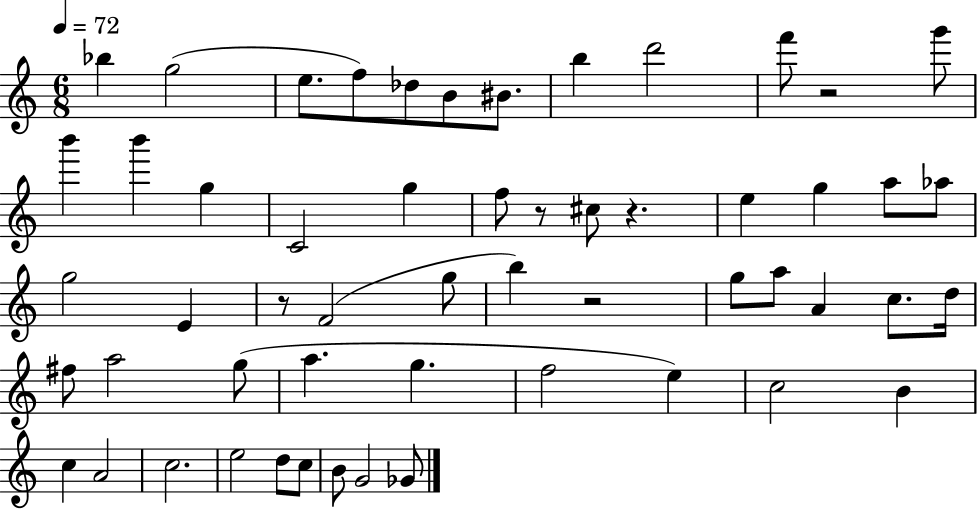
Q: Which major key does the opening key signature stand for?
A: C major